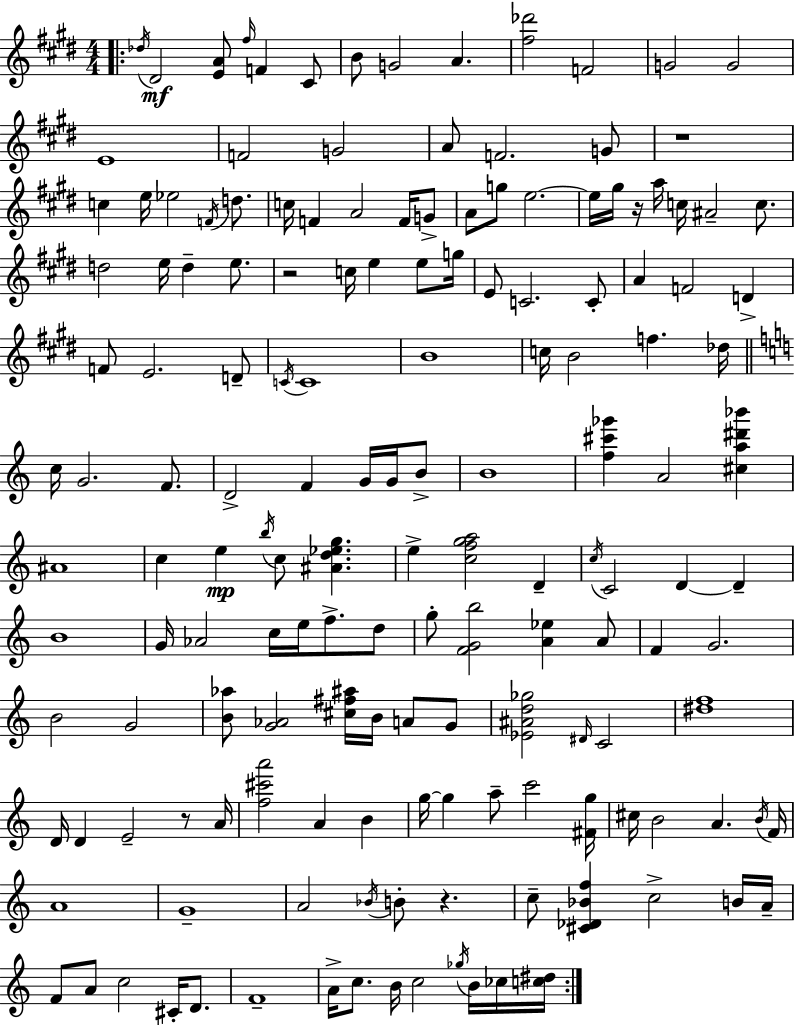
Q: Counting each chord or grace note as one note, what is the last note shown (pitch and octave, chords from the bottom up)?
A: [C5,D#5]